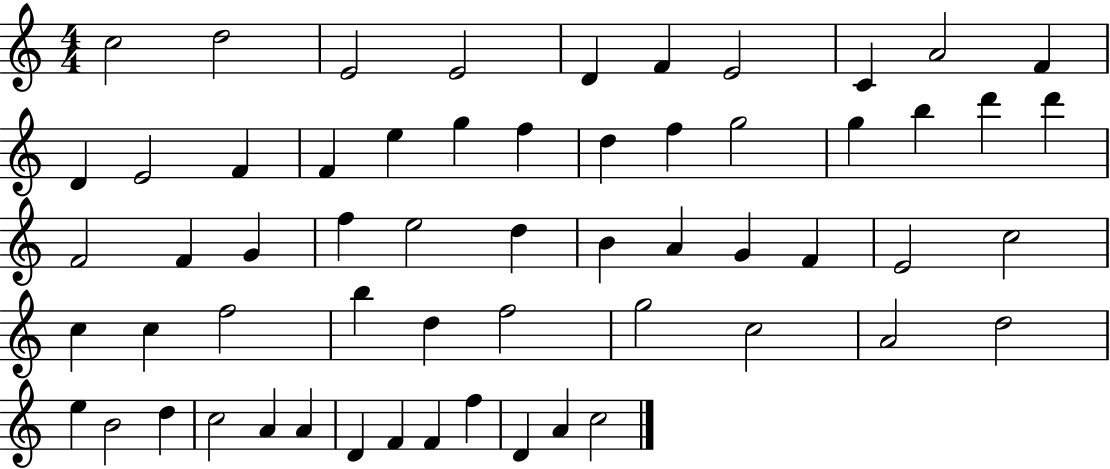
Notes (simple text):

C5/h D5/h E4/h E4/h D4/q F4/q E4/h C4/q A4/h F4/q D4/q E4/h F4/q F4/q E5/q G5/q F5/q D5/q F5/q G5/h G5/q B5/q D6/q D6/q F4/h F4/q G4/q F5/q E5/h D5/q B4/q A4/q G4/q F4/q E4/h C5/h C5/q C5/q F5/h B5/q D5/q F5/h G5/h C5/h A4/h D5/h E5/q B4/h D5/q C5/h A4/q A4/q D4/q F4/q F4/q F5/q D4/q A4/q C5/h